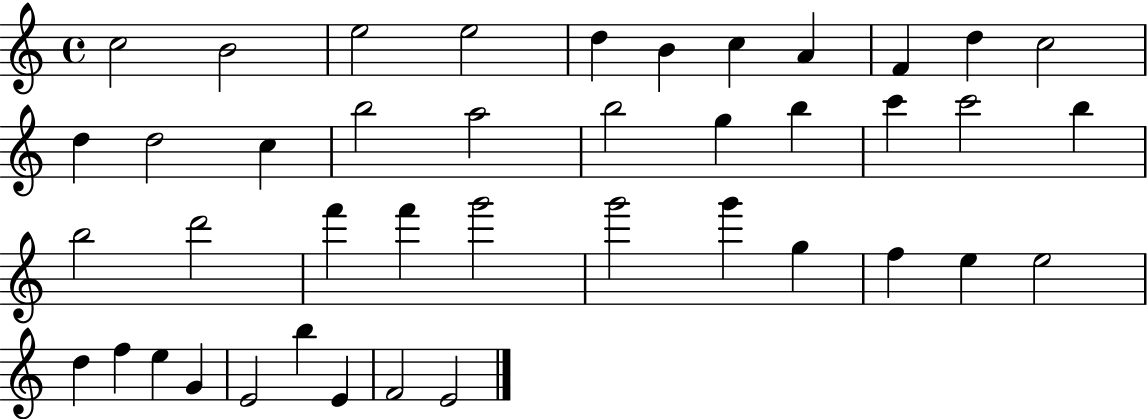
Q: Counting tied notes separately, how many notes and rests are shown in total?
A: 42